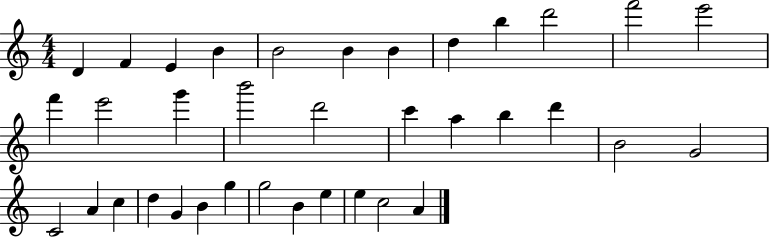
X:1
T:
M:4/4
L:1/8
K:C
D2 F2 E2 B2 | B4 B2 B2 | d2 b2 d'4 | f'4 e'4 |
f'2 e'4 g'2 | b'4 d'4 | c'2 a2 b2 d'2 | B4 G4 |
C4 A2 c2 | d2 G2 B2 g2 | g4 B2 e2 | e2 c4 A2 |]